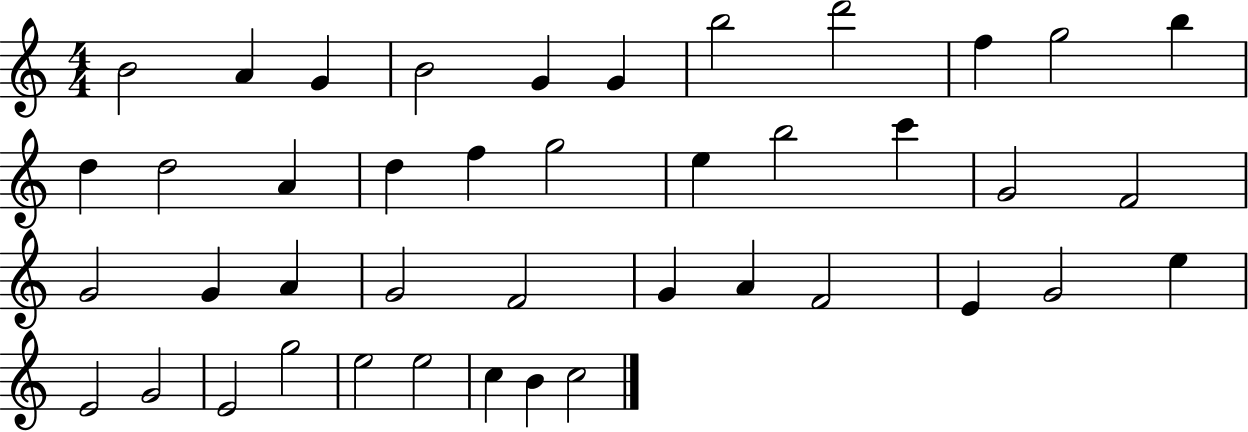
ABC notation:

X:1
T:
M:4/4
L:1/8
K:C
B4 A2 G2 | B4 G2 G2 | b4 d'4 | f2 g4 b2 |
d2 d4 A2 | d2 f2 g4 | e2 b4 c'2 | G4 F4 |
G4 G2 A2 | G4 F4 | G2 A2 F4 | E2 G4 e2 |
E4 G4 | E4 g4 | e4 e4 | c2 B2 c4 |]